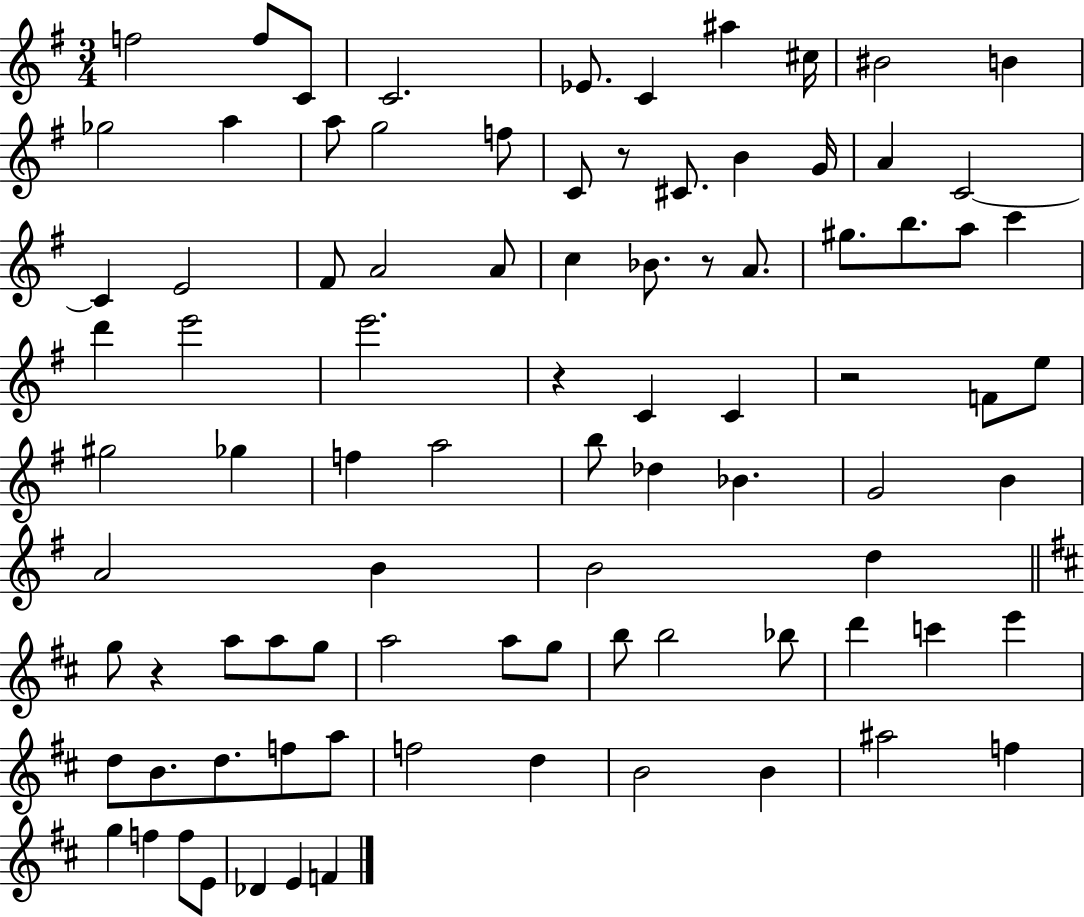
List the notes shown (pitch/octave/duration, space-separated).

F5/h F5/e C4/e C4/h. Eb4/e. C4/q A#5/q C#5/s B#4/h B4/q Gb5/h A5/q A5/e G5/h F5/e C4/e R/e C#4/e. B4/q G4/s A4/q C4/h C4/q E4/h F#4/e A4/h A4/e C5/q Bb4/e. R/e A4/e. G#5/e. B5/e. A5/e C6/q D6/q E6/h E6/h. R/q C4/q C4/q R/h F4/e E5/e G#5/h Gb5/q F5/q A5/h B5/e Db5/q Bb4/q. G4/h B4/q A4/h B4/q B4/h D5/q G5/e R/q A5/e A5/e G5/e A5/h A5/e G5/e B5/e B5/h Bb5/e D6/q C6/q E6/q D5/e B4/e. D5/e. F5/e A5/e F5/h D5/q B4/h B4/q A#5/h F5/q G5/q F5/q F5/e E4/e Db4/q E4/q F4/q